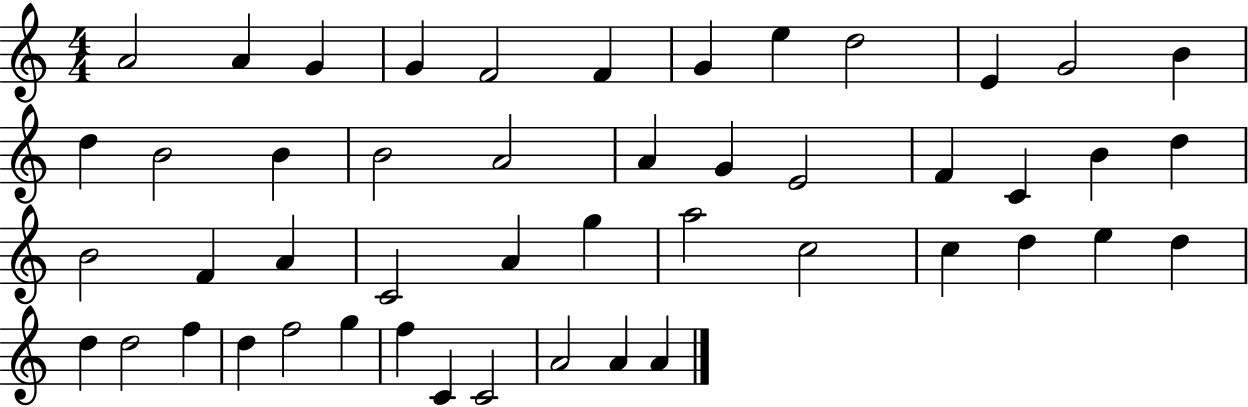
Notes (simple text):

A4/h A4/q G4/q G4/q F4/h F4/q G4/q E5/q D5/h E4/q G4/h B4/q D5/q B4/h B4/q B4/h A4/h A4/q G4/q E4/h F4/q C4/q B4/q D5/q B4/h F4/q A4/q C4/h A4/q G5/q A5/h C5/h C5/q D5/q E5/q D5/q D5/q D5/h F5/q D5/q F5/h G5/q F5/q C4/q C4/h A4/h A4/q A4/q